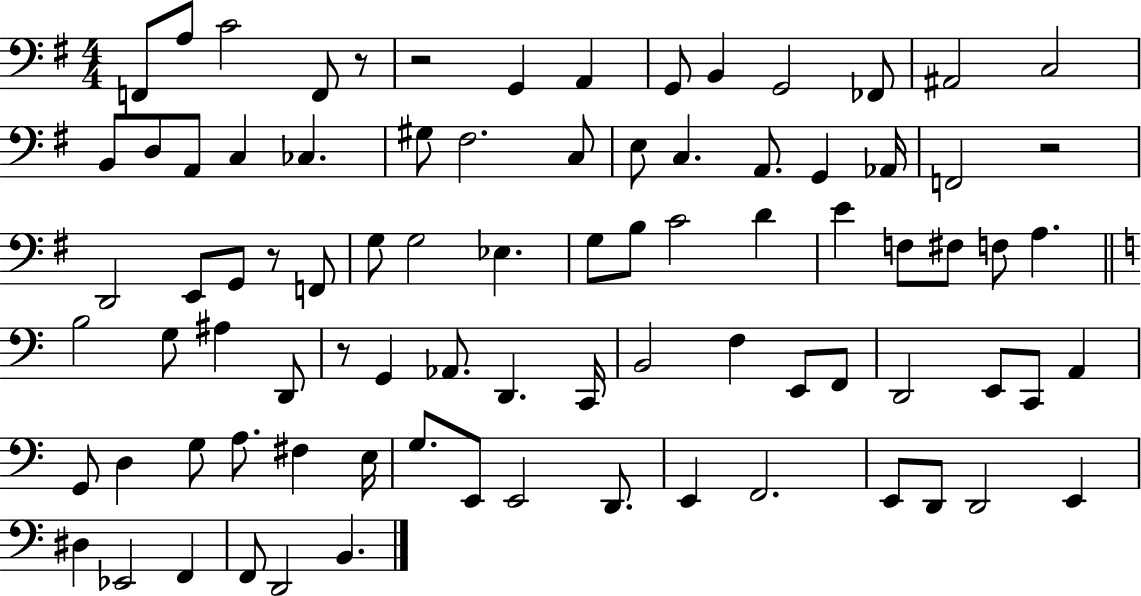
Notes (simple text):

F2/e A3/e C4/h F2/e R/e R/h G2/q A2/q G2/e B2/q G2/h Fb2/e A#2/h C3/h B2/e D3/e A2/e C3/q Cb3/q. G#3/e F#3/h. C3/e E3/e C3/q. A2/e. G2/q Ab2/s F2/h R/h D2/h E2/e G2/e R/e F2/e G3/e G3/h Eb3/q. G3/e B3/e C4/h D4/q E4/q F3/e F#3/e F3/e A3/q. B3/h G3/e A#3/q D2/e R/e G2/q Ab2/e. D2/q. C2/s B2/h F3/q E2/e F2/e D2/h E2/e C2/e A2/q G2/e D3/q G3/e A3/e. F#3/q E3/s G3/e. E2/e E2/h D2/e. E2/q F2/h. E2/e D2/e D2/h E2/q D#3/q Eb2/h F2/q F2/e D2/h B2/q.